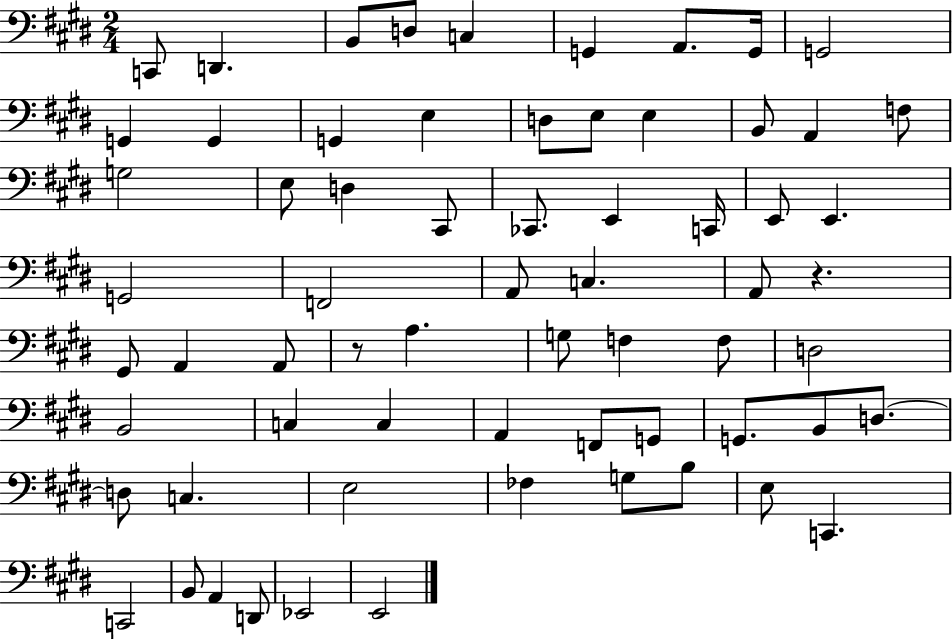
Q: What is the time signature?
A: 2/4